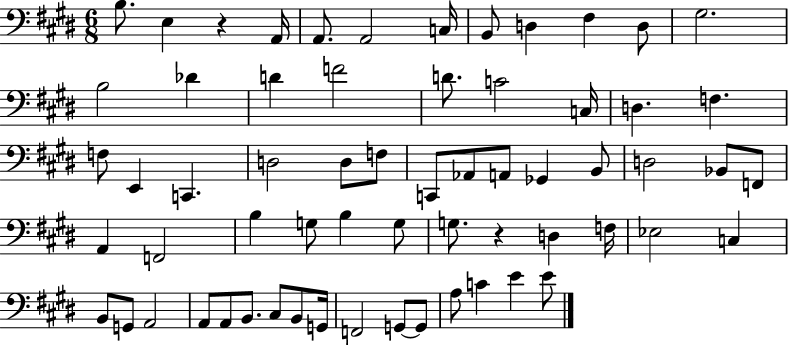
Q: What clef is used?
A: bass